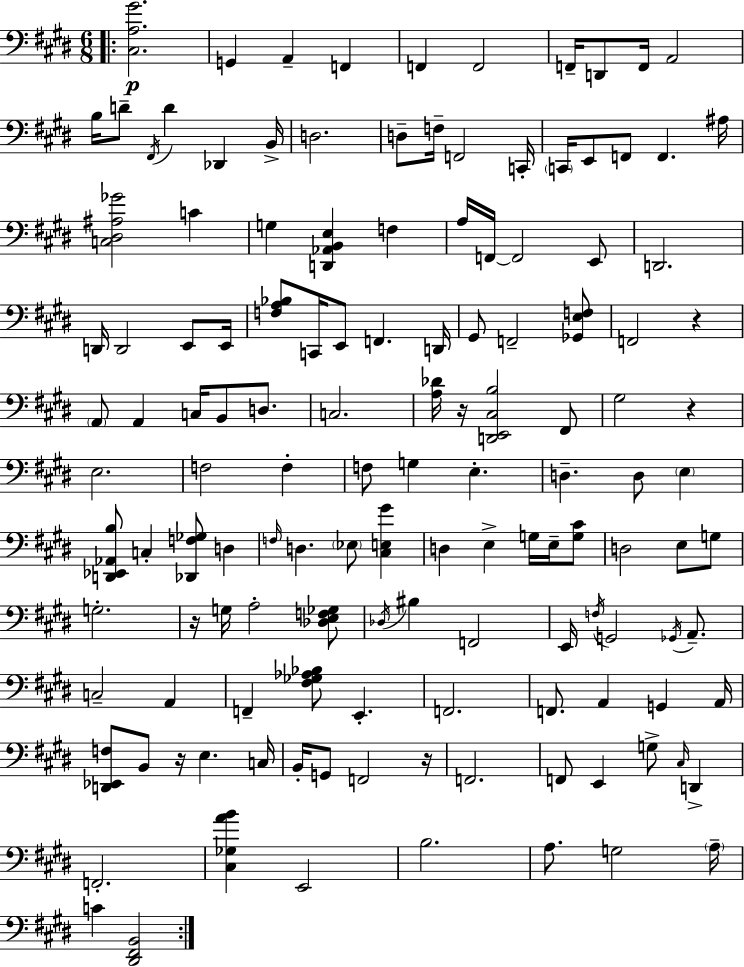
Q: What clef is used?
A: bass